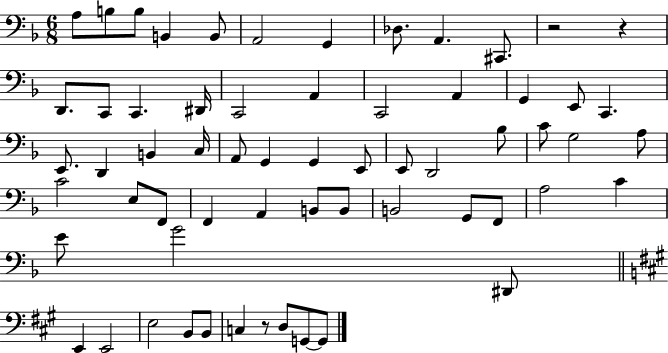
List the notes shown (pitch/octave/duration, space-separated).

A3/e B3/e B3/e B2/q B2/e A2/h G2/q Db3/e. A2/q. C#2/e. R/h R/q D2/e. C2/e C2/q. D#2/s C2/h A2/q C2/h A2/q G2/q E2/e C2/q. E2/e. D2/q B2/q C3/s A2/e G2/q G2/q E2/e E2/e D2/h Bb3/e C4/e G3/h A3/e C4/h E3/e F2/e F2/q A2/q B2/e B2/e B2/h G2/e F2/e A3/h C4/q E4/e G4/h D#2/e E2/q E2/h E3/h B2/e B2/e C3/q R/e D3/e G2/e G2/e